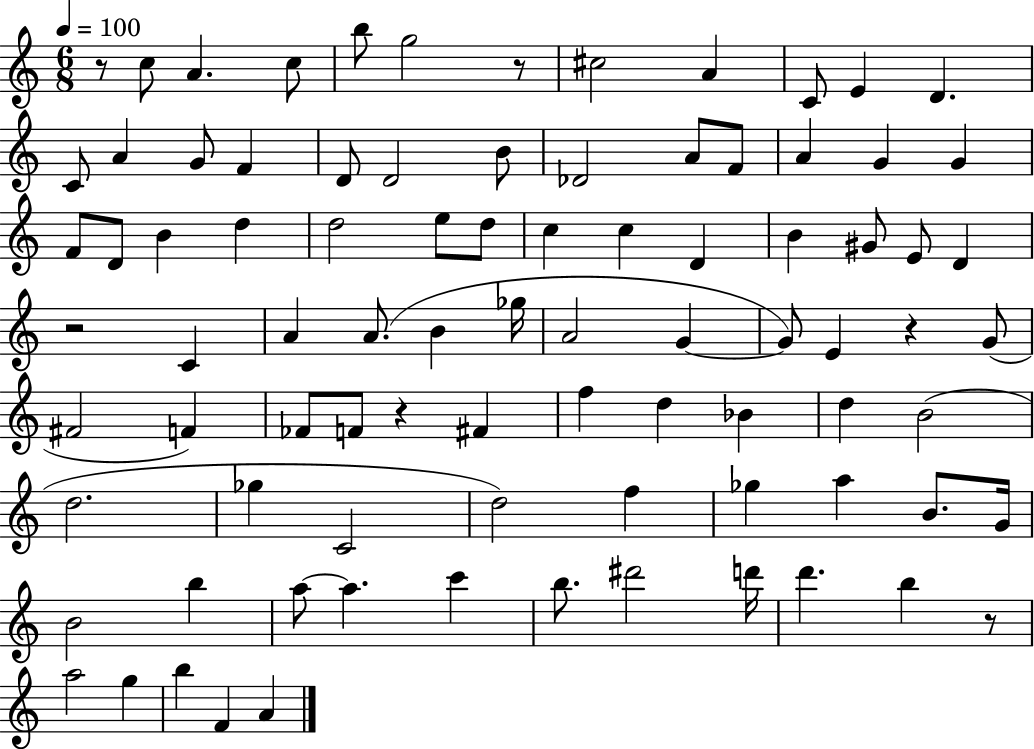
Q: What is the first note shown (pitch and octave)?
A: C5